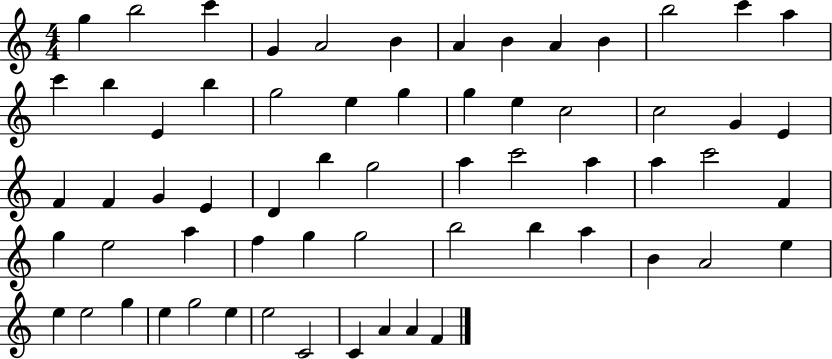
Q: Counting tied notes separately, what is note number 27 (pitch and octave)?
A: F4